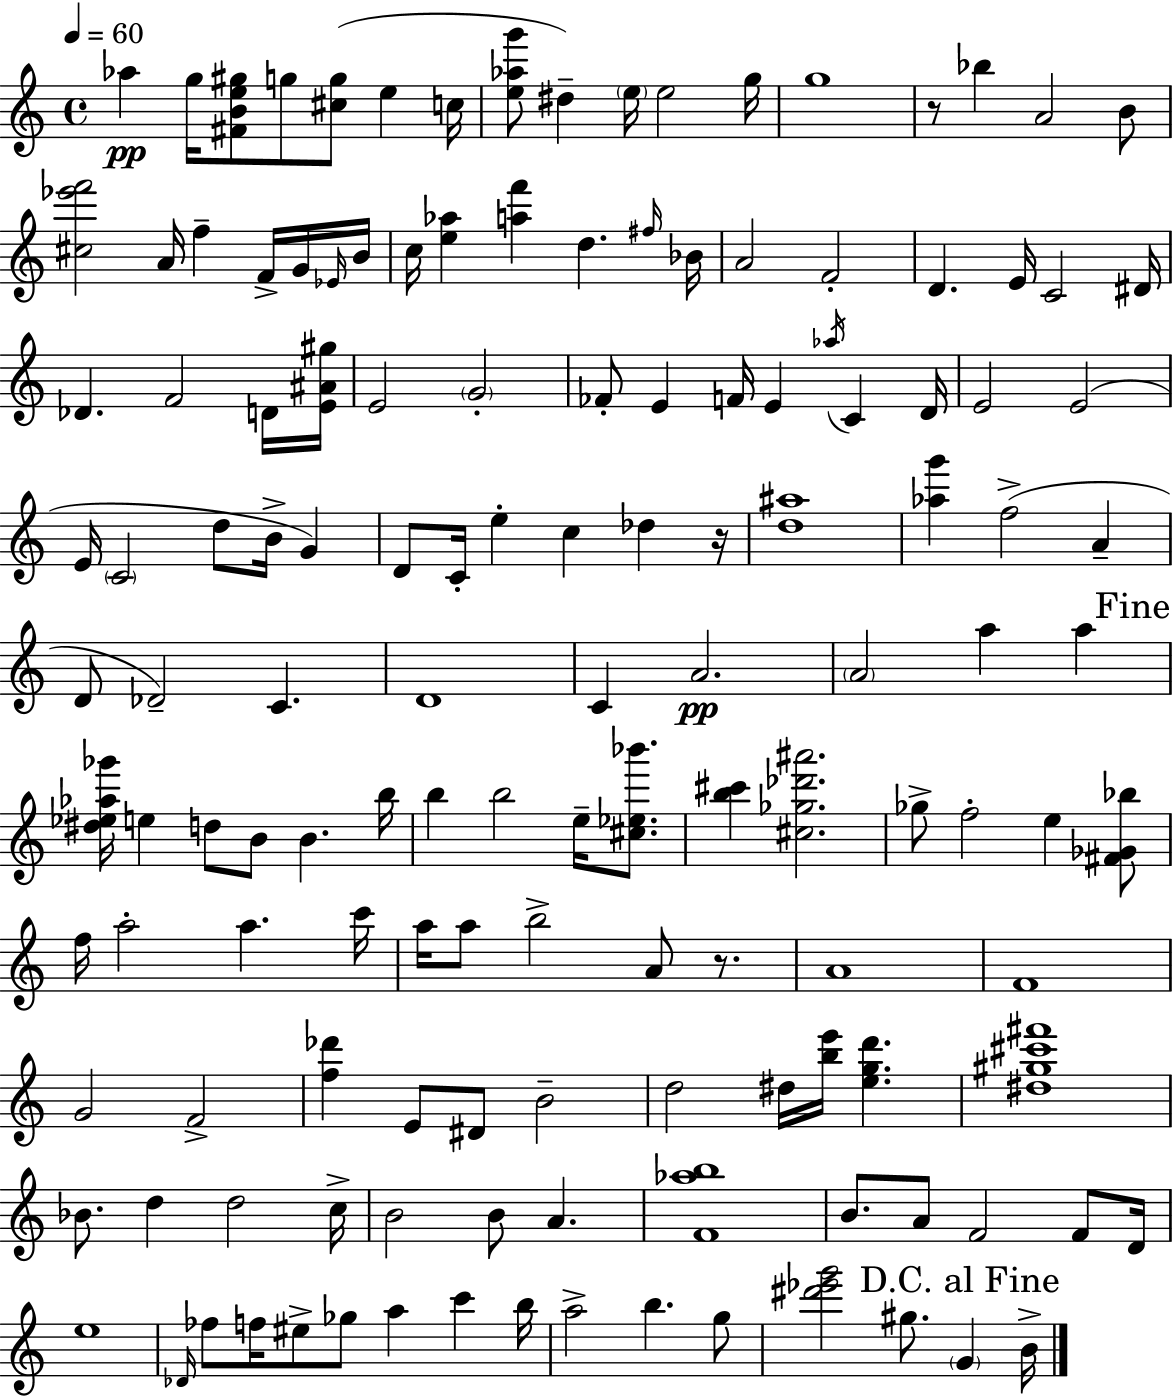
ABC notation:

X:1
T:
M:C
L:1/8
Q:1/4=60
K:Am
!pp!_a2 g/2 [^FBe^g] =g ([^c=g] e2 =c/2 | [e_ag'] !tenuto!^d2) e/2 e4 g/2 | g8 | z _b2 A4 =B |
[^c_e'f']4 A/2 !tenuto!f2 !accent!F/2 G/2 {_E/2} B/2 | c/2 [e_a]2 [=af']2 d3 {^f/2} _B/2 | A4 .F4 | D3 E/2 C4 ^D/2 |
_D3 F4 =D/2 [E^A^g]/2 | E4 .G4 | ._F E2 =F/2 E2 {/_a/2} C2 D/2 | E4 (E4 |
E/2 C4 d !accent!B/2 G2) | D .C/2 .e2 c2 _d2 z/2 | [d^a]8 | [_ag']2 (!accent!f4 !tenuto!=A2 |
D !tenuto!_D4) C3 | D8 | C2 !pp!A6 | A4 a2 a2 "^Fine"|
[^d_e_a_g']/2 =e2 =d B B3 b/2 | b2 b4 !tenuto!e/2 [^c_e_b']3/2 | [b^c']2 [^c_g_d'^a']6 | !accent!_g .f4 e2 [^F_G_b] |
f/2 .a4 a3 c'/2 | a/2 a !accent!b4 A z3/2 | A8 | F8 |
G4 !accent!F4 | [f_d']2 E ^D !tenuto!B4 | d4 ^d/2 [be']/2 [eg=d']3 | [^d^g^c'^f']8 |
_B3/2 d2 d4 !accent!c/2 | B4 B A3 | [F_ab]8 | B3/2 A F4 F D/2 |
e8 | {_D/2} _f =f/2 !accent!^e _g a2 c'2 b/2 | !accent!a4 b3 g | [^d'_e'g']4 ^g3/2 =G2 !accent!B/2 "^D.C. al Fine"|]